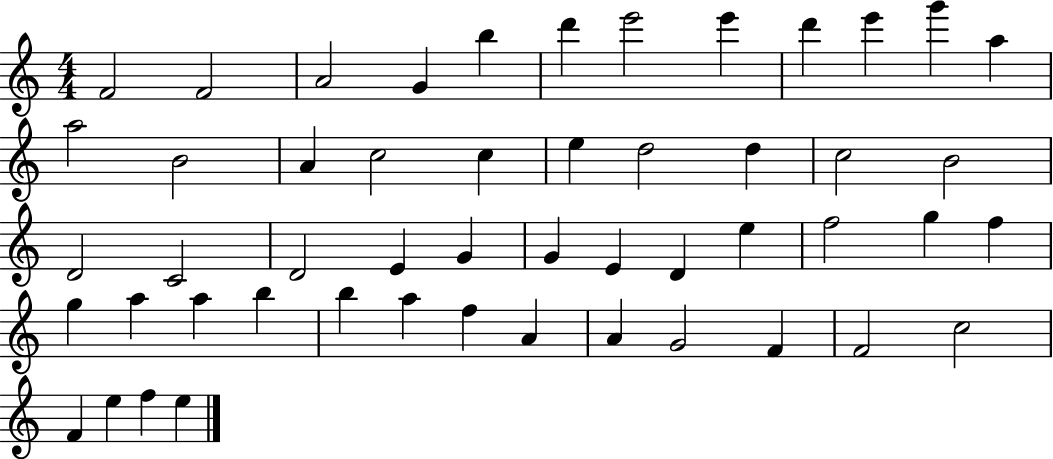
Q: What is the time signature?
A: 4/4